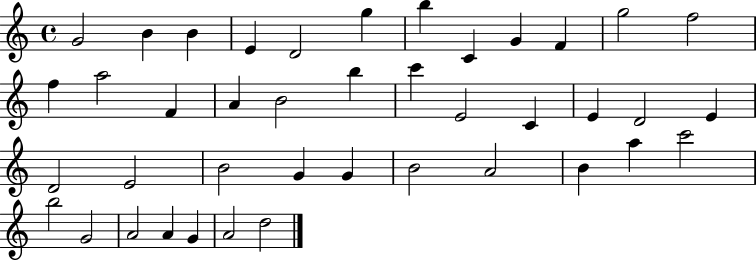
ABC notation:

X:1
T:
M:C
L:1/8
K:C
G4 B2 B2 | E2 D4 g2 | b2 C2 G2 F2 | g4 f4 |
f2 a4 F2 | A2 B4 b2 | c'2 E4 C2 | E2 D4 E2 |
D4 E4 | B4 G2 G2 | B4 A4 | B2 a2 c'4 |
b4 G4 | A4 A2 G2 | A4 d4 |]